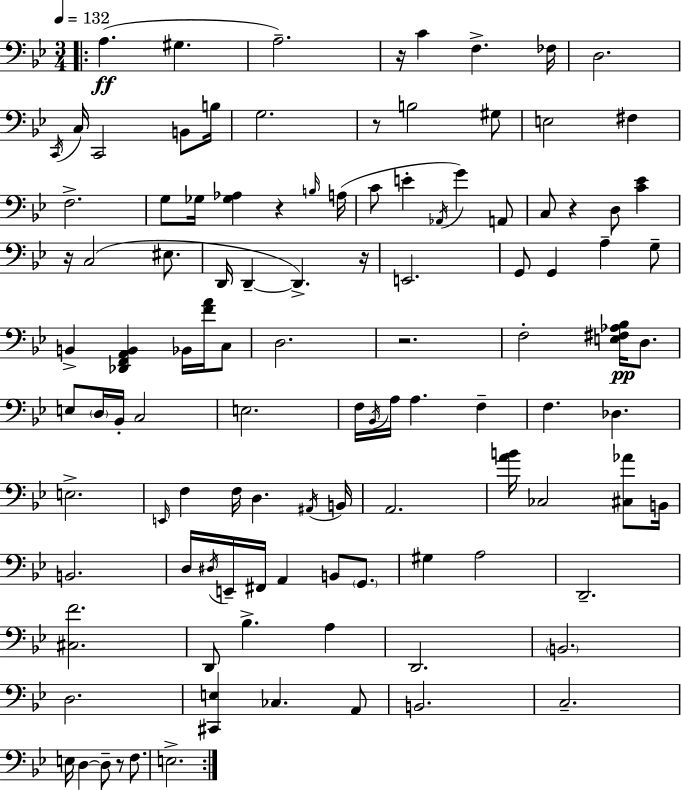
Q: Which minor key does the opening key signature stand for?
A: G minor